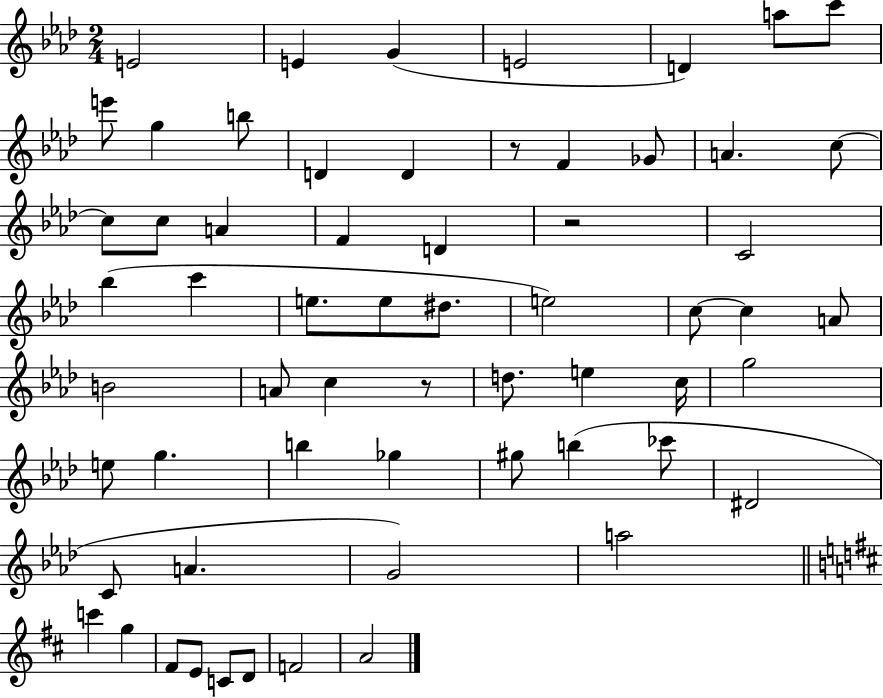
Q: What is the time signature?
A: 2/4